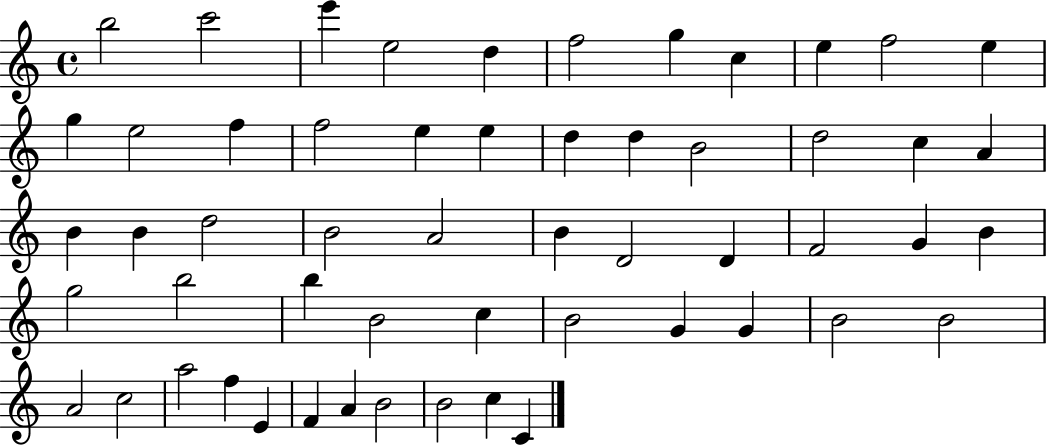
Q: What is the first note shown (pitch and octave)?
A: B5